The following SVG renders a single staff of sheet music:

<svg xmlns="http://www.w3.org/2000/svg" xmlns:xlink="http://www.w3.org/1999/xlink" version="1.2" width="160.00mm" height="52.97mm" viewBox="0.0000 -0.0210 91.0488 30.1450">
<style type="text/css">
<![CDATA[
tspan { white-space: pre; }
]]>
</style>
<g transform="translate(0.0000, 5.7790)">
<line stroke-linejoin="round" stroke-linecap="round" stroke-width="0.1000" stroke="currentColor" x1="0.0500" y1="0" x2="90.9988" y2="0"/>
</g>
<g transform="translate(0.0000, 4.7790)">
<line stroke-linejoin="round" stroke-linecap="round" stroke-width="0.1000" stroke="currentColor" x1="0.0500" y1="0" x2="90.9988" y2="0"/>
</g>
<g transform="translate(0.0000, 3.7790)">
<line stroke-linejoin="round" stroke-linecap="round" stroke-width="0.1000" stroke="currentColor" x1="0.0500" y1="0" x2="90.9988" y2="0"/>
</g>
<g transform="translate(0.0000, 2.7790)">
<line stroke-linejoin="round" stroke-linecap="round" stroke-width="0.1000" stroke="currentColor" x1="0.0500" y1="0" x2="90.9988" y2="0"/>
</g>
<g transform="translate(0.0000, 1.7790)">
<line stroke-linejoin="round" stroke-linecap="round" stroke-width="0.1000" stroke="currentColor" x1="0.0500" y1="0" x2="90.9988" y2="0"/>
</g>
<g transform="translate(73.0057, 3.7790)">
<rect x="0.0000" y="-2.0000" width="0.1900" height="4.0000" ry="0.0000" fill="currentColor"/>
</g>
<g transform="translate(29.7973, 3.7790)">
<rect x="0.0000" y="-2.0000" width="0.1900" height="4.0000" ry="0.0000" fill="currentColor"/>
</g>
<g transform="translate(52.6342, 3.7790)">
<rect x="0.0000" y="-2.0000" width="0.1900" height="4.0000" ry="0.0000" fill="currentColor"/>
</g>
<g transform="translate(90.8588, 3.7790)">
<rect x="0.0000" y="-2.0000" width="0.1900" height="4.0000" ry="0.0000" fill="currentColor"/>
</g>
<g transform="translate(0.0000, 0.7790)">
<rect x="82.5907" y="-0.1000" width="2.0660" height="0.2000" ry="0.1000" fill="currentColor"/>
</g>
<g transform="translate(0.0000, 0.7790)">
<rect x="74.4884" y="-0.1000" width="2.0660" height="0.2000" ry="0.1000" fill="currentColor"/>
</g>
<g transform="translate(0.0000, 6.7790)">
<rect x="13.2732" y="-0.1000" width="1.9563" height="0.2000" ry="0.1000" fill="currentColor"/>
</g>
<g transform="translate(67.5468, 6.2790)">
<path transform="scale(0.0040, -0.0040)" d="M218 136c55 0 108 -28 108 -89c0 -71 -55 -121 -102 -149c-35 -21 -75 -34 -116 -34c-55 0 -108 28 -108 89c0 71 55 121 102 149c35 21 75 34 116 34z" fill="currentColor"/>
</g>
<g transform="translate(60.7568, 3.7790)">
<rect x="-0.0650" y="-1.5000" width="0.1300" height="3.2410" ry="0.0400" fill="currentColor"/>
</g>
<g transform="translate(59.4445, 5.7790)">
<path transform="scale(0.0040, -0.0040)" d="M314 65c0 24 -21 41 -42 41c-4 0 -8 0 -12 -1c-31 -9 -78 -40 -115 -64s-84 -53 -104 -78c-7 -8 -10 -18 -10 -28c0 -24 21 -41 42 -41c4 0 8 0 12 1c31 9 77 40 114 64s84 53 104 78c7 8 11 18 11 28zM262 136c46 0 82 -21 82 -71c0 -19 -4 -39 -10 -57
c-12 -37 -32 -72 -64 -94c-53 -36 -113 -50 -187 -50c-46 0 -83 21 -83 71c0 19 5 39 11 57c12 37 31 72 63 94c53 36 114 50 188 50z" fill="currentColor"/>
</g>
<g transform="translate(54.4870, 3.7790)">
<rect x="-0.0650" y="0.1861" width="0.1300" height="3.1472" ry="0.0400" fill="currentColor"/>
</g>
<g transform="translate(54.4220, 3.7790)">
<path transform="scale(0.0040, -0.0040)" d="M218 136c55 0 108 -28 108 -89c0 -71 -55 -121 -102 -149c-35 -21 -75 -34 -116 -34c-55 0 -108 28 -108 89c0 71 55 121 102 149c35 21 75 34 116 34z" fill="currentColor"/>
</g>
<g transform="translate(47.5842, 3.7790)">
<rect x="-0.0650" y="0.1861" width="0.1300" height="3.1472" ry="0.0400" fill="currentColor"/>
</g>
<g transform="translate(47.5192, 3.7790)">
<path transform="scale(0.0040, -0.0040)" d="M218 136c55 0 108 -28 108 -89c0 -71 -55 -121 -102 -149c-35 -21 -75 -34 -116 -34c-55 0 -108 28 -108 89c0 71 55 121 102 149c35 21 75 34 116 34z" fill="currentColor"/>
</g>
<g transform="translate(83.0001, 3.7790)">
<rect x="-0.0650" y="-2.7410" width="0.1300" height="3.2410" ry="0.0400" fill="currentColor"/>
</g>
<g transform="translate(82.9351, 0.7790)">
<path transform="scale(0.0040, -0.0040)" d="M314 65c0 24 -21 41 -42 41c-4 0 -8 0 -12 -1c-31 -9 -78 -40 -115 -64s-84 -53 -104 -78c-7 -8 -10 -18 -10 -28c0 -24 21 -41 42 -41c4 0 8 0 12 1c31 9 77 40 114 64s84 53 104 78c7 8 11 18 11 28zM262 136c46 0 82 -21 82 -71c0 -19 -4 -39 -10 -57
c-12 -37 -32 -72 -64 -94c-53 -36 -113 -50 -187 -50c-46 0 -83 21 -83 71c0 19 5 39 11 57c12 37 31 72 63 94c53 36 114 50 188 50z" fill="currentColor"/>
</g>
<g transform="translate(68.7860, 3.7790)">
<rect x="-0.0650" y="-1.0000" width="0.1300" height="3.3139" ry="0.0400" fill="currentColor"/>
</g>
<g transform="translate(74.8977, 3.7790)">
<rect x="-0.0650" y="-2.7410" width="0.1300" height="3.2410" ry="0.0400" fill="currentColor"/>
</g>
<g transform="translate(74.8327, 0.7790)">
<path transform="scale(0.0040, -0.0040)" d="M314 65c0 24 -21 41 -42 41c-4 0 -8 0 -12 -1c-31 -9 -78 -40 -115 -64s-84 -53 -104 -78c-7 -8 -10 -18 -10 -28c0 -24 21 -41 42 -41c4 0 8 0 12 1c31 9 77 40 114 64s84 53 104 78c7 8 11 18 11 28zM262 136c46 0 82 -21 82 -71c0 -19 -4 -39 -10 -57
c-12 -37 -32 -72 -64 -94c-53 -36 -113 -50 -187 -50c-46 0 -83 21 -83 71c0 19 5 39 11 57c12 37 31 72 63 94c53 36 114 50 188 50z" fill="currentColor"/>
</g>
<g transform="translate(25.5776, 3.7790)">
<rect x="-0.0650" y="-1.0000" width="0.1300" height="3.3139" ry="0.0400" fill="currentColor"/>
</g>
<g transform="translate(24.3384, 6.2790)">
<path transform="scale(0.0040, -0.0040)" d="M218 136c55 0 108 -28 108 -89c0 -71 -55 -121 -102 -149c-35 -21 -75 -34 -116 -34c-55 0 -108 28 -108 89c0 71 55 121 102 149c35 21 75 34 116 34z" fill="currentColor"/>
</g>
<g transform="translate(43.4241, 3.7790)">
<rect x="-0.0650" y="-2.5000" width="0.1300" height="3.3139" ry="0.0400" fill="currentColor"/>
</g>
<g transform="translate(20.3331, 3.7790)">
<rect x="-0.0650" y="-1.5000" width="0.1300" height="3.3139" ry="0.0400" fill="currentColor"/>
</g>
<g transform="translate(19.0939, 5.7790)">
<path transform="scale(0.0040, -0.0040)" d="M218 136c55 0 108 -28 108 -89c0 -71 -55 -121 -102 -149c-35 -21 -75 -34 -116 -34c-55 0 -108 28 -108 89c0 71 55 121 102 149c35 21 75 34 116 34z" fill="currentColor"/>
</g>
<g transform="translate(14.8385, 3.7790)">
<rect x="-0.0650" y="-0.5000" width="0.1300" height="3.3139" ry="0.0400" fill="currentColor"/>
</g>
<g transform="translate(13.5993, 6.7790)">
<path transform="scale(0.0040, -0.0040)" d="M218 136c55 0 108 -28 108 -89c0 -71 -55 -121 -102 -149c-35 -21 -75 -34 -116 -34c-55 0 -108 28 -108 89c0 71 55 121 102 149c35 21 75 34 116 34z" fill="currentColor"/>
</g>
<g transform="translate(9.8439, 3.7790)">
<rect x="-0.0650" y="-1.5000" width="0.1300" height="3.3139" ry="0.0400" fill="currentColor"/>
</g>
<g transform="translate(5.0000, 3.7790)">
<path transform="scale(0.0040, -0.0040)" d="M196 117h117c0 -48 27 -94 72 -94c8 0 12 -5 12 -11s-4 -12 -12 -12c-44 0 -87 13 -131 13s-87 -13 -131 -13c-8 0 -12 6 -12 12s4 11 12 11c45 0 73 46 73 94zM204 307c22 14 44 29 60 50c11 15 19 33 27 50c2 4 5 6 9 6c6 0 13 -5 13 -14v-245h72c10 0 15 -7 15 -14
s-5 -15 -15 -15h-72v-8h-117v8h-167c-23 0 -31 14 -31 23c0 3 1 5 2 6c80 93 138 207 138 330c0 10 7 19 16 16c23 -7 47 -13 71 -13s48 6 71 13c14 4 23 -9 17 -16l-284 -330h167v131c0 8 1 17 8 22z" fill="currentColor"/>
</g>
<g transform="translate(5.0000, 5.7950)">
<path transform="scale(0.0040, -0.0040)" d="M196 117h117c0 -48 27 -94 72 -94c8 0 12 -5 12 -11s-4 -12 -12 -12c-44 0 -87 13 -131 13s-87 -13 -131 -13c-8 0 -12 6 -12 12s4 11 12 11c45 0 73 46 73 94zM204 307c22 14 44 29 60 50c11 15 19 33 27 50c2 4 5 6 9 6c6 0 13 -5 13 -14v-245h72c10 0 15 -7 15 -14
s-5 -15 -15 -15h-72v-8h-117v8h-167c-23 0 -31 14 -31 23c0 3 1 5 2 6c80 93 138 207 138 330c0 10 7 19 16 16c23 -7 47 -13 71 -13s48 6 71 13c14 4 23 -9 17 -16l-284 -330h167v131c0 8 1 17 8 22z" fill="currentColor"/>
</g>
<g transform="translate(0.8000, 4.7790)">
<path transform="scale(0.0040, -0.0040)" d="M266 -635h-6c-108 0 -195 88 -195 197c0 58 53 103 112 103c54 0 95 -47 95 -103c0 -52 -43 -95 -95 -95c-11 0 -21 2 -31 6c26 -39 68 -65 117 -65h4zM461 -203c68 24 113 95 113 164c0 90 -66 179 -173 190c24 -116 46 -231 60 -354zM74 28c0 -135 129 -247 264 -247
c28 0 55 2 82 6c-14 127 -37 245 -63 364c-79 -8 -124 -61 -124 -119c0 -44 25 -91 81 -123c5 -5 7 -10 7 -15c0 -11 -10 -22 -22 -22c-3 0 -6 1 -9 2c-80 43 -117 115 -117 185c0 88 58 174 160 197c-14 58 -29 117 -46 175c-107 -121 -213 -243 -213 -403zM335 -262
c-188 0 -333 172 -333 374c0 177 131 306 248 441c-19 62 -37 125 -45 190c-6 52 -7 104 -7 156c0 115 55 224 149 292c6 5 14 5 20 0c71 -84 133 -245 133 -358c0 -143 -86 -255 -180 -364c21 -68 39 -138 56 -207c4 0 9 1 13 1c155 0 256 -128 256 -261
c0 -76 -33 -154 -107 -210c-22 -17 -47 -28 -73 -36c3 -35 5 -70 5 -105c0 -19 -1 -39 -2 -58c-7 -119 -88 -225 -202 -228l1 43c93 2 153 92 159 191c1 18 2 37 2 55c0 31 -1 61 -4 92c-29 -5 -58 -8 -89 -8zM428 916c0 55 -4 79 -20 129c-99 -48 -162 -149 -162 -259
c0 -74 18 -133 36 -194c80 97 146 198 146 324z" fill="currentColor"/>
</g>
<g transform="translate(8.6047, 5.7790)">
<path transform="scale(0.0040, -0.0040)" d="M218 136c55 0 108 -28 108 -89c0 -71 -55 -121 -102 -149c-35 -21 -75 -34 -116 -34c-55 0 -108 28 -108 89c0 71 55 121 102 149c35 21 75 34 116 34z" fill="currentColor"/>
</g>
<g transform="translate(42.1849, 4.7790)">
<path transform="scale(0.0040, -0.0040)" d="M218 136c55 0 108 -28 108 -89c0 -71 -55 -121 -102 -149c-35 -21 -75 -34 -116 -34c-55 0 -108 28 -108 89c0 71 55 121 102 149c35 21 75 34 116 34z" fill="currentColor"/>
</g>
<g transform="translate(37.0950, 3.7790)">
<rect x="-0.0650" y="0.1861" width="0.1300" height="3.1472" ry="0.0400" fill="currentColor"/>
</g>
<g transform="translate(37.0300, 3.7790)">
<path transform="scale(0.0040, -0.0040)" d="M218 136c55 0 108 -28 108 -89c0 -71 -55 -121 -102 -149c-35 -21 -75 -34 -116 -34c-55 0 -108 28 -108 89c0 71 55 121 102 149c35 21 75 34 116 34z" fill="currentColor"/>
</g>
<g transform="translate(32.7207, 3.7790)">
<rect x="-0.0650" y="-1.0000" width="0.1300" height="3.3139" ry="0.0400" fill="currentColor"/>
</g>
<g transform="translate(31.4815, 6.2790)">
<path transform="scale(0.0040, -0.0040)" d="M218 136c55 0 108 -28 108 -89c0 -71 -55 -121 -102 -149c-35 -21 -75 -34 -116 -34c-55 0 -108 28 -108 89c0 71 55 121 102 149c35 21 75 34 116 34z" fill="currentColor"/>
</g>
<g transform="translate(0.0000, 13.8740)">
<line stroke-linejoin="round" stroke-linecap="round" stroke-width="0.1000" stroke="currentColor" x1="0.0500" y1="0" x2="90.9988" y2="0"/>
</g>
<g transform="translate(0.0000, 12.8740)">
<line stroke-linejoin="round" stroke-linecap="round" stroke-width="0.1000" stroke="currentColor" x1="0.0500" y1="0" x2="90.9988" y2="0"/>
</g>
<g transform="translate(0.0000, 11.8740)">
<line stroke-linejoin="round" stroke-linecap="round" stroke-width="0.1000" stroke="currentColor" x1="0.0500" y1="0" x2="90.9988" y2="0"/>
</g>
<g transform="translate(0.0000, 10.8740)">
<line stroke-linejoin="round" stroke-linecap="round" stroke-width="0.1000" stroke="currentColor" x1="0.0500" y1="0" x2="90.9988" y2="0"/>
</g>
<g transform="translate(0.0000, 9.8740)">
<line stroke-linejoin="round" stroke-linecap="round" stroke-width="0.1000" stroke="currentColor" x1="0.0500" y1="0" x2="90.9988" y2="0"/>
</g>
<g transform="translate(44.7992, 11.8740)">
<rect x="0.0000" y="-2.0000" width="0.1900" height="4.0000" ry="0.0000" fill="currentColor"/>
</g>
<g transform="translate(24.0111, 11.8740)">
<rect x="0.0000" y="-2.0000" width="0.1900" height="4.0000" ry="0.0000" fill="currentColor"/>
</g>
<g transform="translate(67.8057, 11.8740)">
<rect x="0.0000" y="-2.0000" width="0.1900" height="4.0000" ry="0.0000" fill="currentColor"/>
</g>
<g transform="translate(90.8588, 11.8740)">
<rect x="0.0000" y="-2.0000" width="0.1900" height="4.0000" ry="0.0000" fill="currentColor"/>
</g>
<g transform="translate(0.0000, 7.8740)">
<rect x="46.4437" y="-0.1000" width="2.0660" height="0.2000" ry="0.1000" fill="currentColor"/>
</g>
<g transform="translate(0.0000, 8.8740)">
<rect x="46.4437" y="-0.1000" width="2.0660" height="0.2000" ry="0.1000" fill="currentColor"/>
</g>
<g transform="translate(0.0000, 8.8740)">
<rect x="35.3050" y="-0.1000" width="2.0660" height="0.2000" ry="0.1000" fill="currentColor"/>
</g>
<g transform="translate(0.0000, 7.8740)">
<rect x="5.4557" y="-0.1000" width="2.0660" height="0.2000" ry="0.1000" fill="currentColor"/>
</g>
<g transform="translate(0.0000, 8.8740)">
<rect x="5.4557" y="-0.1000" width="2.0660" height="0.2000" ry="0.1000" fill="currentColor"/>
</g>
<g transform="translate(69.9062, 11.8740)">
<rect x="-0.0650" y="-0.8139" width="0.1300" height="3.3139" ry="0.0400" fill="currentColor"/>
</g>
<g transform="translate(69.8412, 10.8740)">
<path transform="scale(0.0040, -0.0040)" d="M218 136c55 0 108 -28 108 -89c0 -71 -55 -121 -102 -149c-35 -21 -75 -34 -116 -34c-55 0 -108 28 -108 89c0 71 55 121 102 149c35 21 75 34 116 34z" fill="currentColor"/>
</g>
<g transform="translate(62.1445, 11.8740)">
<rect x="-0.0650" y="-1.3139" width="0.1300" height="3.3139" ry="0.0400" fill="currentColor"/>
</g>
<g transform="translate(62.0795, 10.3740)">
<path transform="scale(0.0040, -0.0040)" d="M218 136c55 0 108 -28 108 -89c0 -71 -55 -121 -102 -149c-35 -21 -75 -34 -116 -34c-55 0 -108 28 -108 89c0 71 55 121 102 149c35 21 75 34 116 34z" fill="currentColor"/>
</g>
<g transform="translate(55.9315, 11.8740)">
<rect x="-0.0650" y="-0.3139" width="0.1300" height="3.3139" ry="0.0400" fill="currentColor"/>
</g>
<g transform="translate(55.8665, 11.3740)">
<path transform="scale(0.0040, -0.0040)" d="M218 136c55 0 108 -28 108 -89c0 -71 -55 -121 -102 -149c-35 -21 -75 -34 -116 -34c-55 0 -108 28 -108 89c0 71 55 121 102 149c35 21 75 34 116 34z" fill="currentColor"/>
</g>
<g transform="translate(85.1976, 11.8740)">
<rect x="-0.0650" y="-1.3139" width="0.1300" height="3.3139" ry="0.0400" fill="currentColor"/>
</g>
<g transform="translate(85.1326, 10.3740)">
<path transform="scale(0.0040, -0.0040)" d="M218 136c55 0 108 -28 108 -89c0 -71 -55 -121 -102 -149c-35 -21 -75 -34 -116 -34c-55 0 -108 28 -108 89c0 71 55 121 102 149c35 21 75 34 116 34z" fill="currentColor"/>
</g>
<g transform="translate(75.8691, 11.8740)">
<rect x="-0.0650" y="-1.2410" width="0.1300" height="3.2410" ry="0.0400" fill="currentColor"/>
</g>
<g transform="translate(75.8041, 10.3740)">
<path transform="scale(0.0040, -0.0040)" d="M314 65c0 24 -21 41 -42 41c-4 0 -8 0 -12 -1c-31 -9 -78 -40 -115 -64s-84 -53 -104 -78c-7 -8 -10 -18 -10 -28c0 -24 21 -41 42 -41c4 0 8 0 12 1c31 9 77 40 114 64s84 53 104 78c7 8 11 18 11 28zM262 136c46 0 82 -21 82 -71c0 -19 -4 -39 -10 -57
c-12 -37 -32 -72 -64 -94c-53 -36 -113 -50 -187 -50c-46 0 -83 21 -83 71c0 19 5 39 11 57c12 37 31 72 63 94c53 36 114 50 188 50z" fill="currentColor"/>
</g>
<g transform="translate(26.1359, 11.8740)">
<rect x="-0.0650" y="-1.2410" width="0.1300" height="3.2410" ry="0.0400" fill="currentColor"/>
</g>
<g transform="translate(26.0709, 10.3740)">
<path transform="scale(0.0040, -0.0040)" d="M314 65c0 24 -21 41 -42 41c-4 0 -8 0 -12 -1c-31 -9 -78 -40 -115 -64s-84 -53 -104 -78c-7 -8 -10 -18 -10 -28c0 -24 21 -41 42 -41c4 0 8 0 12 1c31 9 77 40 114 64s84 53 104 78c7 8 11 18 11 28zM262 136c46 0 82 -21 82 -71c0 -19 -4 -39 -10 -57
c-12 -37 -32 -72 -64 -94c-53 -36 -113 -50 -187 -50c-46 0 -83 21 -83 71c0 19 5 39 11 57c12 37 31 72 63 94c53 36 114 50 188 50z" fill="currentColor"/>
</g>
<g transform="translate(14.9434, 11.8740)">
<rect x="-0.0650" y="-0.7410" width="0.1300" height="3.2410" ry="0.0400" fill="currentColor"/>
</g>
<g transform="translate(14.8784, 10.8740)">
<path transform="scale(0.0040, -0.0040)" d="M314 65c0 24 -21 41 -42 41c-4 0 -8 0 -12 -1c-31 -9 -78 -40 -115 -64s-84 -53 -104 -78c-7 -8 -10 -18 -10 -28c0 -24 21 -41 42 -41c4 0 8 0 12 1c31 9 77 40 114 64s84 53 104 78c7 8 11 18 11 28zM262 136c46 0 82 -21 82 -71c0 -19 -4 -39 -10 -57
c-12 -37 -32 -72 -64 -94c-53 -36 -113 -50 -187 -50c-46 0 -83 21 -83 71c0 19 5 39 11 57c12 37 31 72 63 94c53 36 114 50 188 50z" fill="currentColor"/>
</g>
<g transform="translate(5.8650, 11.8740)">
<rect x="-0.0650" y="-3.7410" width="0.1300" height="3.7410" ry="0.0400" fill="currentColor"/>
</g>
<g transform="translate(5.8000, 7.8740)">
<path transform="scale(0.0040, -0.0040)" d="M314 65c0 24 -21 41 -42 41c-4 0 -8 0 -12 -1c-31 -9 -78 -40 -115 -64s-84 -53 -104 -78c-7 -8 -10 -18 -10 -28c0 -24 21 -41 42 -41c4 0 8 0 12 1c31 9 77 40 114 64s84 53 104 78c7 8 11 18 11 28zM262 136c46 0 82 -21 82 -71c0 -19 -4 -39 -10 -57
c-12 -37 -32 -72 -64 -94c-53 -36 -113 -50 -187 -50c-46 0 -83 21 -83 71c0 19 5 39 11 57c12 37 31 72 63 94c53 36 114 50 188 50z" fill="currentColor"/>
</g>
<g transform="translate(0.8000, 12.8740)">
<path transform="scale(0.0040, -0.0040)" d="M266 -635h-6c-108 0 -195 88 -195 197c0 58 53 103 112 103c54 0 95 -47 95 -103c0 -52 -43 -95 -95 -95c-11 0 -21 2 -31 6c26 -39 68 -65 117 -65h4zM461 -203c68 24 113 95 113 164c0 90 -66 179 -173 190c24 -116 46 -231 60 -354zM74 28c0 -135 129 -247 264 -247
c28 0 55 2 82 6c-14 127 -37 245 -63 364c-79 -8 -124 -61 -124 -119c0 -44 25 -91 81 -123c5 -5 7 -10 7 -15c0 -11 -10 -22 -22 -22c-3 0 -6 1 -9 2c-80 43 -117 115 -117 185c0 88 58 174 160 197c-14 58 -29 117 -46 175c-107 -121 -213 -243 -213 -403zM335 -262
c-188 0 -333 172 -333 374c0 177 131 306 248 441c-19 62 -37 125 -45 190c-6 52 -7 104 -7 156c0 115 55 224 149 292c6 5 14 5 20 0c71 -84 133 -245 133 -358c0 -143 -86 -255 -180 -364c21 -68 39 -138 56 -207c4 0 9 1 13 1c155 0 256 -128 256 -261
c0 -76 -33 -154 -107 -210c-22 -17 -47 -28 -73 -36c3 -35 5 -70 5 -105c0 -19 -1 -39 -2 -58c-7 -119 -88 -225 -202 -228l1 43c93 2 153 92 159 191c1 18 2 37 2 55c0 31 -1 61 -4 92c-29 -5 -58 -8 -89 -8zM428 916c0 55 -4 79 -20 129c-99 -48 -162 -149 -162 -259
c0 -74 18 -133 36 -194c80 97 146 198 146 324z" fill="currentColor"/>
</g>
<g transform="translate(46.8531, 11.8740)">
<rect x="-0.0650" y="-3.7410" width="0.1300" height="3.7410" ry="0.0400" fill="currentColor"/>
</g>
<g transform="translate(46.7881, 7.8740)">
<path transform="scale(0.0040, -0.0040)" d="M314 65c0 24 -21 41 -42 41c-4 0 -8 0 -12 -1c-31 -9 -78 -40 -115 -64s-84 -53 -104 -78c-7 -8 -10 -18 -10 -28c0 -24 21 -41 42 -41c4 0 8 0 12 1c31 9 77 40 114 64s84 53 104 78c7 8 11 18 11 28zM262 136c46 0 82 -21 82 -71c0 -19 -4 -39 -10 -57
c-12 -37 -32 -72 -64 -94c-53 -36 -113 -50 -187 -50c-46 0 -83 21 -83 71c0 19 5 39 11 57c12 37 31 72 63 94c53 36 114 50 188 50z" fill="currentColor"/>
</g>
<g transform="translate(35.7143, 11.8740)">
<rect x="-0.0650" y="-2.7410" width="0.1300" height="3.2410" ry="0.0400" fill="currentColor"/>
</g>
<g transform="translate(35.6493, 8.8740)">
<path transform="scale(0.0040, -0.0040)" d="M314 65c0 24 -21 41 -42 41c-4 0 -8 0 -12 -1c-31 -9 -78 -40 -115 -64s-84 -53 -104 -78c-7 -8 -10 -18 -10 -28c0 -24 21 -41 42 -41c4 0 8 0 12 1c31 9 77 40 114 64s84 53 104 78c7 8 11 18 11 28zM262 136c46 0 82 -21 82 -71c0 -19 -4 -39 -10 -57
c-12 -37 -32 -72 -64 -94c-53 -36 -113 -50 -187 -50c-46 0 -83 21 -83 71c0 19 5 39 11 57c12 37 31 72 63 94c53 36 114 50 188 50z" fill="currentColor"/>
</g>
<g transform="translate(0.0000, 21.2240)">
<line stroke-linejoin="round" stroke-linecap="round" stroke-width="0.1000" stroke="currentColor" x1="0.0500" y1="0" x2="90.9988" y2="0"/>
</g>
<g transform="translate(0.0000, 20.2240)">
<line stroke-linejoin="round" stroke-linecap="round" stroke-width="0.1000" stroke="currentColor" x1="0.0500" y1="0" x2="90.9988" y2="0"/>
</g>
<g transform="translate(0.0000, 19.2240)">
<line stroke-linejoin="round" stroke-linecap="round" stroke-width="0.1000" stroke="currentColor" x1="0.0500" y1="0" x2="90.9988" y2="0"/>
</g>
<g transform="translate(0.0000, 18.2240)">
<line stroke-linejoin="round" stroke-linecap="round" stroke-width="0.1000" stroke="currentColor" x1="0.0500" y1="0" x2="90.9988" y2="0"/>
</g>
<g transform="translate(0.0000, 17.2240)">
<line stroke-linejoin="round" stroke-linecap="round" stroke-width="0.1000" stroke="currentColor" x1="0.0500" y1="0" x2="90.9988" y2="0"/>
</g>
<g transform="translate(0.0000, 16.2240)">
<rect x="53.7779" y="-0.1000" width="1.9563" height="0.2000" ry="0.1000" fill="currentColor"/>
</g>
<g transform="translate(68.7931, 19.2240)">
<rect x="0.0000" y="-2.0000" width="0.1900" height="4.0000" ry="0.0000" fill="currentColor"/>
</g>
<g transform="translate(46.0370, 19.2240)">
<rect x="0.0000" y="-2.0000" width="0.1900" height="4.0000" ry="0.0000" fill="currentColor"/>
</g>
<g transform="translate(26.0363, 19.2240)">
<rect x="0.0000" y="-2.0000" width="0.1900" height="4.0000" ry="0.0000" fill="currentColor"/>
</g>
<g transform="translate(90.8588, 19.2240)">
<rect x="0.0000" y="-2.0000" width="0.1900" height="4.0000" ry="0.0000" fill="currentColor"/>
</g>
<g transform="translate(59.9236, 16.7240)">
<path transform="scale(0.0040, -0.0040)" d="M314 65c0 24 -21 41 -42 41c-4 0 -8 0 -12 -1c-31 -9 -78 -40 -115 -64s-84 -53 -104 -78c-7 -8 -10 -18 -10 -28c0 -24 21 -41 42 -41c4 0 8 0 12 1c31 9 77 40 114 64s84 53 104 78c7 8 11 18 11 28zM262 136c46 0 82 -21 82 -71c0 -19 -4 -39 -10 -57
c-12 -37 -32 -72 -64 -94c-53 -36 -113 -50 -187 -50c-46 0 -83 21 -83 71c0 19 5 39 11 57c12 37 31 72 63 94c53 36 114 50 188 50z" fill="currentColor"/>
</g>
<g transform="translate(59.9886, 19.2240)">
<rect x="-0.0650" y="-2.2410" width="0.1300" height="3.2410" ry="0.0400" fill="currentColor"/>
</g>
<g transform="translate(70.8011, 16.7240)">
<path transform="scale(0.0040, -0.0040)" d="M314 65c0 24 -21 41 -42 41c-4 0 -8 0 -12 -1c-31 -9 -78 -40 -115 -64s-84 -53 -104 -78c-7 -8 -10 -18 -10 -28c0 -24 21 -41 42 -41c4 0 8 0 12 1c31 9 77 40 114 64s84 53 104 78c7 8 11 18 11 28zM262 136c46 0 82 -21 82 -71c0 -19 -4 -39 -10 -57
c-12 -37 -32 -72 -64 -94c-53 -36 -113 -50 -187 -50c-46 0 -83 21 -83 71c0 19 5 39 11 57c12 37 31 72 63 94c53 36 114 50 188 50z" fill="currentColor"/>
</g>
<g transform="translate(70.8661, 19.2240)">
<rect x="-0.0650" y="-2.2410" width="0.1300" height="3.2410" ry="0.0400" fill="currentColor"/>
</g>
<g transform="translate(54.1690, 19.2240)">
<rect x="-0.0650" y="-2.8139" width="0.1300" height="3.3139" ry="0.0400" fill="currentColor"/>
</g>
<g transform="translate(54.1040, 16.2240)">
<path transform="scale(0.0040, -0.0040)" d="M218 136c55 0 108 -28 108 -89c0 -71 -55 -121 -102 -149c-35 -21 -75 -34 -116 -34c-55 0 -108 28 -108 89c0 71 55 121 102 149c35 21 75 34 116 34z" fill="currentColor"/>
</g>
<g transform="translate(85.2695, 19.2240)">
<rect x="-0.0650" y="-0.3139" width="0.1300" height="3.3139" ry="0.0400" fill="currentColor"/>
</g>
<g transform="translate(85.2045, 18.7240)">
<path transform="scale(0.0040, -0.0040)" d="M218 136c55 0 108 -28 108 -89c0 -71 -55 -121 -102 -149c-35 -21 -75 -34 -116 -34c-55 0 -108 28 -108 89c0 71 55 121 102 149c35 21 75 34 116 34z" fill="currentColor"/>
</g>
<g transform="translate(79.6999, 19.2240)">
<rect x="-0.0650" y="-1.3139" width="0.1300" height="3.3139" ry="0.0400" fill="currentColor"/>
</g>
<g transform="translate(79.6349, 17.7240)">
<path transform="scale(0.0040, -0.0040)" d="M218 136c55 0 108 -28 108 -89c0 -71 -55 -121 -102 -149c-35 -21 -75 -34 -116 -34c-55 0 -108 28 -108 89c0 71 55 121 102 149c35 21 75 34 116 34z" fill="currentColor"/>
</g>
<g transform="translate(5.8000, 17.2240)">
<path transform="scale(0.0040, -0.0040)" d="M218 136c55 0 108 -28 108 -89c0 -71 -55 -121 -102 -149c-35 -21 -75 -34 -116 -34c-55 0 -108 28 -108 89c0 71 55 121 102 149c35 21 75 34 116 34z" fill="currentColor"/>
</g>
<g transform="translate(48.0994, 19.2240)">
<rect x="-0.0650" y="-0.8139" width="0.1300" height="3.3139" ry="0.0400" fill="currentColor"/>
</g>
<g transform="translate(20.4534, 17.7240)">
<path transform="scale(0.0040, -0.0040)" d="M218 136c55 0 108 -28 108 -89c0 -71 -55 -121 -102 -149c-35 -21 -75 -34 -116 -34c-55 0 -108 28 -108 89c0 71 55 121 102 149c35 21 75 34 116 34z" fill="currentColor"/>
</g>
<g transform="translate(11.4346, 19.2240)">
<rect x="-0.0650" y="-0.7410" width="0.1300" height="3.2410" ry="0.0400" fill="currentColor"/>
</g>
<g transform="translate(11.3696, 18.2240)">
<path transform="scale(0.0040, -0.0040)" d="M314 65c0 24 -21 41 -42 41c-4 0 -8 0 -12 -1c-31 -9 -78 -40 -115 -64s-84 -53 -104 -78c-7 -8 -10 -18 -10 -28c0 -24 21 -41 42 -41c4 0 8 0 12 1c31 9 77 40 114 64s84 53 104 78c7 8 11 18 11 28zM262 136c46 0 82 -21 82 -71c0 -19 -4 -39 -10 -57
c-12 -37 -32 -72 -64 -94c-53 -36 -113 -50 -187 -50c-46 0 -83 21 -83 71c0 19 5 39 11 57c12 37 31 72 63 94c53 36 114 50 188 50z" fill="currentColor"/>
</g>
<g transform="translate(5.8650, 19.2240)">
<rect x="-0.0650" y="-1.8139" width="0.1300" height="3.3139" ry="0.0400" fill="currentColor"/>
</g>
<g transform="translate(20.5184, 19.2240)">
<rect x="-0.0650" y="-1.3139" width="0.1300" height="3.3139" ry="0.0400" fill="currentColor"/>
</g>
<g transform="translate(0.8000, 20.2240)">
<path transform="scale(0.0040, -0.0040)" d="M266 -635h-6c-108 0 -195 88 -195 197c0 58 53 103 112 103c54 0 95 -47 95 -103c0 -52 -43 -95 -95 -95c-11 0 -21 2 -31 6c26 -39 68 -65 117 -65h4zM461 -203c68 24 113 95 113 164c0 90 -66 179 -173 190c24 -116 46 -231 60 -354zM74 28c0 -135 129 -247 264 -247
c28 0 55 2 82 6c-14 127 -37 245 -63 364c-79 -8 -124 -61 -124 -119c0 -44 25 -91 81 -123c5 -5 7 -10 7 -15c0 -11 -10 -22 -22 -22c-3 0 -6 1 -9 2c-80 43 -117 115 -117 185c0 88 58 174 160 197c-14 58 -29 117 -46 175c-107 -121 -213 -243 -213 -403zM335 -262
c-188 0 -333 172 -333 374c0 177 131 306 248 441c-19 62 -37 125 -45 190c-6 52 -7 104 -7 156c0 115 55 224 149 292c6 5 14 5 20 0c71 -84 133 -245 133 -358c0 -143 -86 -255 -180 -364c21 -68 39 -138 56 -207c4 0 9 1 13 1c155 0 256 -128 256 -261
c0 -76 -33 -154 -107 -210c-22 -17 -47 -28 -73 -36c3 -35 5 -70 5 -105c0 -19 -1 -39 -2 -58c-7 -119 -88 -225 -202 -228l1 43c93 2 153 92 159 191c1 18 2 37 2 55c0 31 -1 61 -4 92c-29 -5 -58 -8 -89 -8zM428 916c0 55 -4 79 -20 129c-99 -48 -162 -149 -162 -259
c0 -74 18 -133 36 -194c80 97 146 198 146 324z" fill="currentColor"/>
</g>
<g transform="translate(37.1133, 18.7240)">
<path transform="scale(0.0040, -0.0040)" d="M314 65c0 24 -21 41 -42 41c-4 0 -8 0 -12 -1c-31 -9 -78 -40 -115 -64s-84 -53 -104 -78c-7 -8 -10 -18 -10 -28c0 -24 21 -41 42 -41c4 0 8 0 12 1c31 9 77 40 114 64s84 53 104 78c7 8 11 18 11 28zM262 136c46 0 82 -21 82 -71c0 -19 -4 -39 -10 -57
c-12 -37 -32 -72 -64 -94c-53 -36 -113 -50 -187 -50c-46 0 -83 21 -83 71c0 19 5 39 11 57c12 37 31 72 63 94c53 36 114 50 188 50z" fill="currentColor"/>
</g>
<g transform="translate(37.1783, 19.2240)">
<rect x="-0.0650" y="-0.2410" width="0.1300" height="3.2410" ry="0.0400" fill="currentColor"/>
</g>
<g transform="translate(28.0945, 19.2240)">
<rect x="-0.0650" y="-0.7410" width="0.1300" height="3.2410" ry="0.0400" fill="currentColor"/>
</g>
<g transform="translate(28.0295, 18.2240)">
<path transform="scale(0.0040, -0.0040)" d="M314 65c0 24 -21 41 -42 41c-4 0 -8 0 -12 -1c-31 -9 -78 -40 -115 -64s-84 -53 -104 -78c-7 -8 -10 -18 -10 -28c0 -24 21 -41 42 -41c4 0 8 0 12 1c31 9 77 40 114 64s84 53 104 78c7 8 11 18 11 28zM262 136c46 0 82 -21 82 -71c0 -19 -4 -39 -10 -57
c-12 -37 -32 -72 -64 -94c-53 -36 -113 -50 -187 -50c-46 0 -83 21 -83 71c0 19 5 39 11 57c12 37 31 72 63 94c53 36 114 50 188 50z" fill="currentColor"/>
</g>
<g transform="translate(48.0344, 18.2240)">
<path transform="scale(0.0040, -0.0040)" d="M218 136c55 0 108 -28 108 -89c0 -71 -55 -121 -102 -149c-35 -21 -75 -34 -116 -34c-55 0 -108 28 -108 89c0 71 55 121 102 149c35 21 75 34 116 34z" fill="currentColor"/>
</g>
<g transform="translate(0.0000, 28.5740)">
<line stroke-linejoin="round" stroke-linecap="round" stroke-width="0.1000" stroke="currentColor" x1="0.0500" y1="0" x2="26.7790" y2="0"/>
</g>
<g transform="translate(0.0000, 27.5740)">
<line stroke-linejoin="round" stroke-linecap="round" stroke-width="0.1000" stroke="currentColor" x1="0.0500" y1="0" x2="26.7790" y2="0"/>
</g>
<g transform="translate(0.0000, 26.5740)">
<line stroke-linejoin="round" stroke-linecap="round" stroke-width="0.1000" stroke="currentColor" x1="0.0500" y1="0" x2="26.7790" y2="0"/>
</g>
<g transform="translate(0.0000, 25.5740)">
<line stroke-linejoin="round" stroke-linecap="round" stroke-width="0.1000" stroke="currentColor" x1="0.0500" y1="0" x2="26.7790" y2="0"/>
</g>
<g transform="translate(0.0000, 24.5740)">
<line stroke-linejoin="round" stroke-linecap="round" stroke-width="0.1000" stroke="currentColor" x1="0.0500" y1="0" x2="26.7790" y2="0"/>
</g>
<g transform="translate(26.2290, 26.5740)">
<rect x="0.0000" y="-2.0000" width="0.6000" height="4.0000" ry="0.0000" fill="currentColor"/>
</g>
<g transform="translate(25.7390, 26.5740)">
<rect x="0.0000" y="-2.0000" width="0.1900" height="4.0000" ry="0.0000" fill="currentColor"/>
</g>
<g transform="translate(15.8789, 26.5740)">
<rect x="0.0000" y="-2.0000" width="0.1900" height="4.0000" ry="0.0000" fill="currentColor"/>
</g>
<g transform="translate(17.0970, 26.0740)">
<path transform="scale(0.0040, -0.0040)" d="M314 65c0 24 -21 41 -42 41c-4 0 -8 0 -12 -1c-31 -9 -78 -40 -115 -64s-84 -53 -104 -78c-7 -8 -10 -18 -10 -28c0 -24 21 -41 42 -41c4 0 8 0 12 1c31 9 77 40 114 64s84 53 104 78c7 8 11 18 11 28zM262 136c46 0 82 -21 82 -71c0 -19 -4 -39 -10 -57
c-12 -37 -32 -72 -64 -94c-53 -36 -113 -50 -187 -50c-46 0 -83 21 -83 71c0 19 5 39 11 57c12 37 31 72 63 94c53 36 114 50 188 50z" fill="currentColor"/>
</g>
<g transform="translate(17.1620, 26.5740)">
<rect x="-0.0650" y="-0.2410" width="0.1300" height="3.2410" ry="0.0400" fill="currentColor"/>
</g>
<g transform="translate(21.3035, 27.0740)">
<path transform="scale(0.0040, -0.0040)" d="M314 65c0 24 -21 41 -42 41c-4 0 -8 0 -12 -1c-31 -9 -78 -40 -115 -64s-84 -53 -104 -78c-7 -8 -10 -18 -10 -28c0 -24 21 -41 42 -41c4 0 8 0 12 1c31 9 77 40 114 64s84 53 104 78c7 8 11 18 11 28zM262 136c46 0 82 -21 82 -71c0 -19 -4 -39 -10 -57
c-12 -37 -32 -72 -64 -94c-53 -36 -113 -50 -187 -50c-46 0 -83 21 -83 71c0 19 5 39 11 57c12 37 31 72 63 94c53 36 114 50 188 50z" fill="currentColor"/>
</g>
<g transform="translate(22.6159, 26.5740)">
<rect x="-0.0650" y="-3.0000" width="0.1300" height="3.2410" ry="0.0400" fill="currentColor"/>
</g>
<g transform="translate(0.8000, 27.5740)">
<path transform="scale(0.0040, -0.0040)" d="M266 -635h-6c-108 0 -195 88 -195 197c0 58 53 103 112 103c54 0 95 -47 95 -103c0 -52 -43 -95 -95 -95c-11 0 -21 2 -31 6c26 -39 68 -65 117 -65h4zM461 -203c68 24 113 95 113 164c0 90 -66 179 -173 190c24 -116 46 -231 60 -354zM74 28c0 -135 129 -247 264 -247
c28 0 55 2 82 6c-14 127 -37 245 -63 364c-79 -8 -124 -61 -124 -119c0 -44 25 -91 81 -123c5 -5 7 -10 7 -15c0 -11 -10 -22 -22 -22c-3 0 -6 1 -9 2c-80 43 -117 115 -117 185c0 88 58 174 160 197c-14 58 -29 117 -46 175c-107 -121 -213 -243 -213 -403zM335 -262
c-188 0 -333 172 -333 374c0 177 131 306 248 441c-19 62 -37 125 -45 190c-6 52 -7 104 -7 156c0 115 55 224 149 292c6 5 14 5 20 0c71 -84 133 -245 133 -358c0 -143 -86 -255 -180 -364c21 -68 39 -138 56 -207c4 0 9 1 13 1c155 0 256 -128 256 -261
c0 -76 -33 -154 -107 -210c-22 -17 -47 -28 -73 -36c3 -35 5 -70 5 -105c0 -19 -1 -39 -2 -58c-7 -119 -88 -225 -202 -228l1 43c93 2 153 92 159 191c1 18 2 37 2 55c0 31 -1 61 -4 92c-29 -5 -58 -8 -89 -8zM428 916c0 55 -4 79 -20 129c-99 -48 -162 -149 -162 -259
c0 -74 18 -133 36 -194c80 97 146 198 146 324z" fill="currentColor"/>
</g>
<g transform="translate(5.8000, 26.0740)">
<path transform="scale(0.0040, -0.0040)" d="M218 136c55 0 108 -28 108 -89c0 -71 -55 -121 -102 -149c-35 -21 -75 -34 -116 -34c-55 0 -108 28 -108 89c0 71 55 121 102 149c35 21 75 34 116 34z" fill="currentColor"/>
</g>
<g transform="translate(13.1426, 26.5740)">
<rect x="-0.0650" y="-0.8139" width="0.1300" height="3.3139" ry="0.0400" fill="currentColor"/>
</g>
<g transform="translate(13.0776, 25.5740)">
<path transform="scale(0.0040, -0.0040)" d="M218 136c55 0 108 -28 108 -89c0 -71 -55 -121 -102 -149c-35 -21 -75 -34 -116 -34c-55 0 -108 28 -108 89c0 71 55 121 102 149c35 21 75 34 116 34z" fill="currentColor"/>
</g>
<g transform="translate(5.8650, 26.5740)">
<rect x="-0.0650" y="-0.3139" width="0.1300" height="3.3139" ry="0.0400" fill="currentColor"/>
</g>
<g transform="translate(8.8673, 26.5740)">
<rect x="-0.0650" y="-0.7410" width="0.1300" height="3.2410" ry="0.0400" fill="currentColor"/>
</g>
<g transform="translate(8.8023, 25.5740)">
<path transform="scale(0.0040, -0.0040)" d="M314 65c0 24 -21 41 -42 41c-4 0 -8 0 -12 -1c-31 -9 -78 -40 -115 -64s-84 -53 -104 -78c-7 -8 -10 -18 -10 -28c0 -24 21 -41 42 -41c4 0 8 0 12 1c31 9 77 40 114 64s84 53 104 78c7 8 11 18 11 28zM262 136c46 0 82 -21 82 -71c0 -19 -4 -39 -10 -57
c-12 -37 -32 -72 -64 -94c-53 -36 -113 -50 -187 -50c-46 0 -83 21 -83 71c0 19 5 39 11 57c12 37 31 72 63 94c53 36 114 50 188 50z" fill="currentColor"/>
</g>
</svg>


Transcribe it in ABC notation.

X:1
T:
M:4/4
L:1/8
K:C
E2 C2 E2 D2 | D2 B2 G2 B2 | B2 E4 D2 | a4 a4 |
c'4 d4 | e4 a4 | c'4 c2 e2 | d2 e4 e2 |
f2 d4 e2 | d4 c4 | d2 a2 g4 | g4 e2 c2 |
c2 d4 d2 | c4 A4 |]